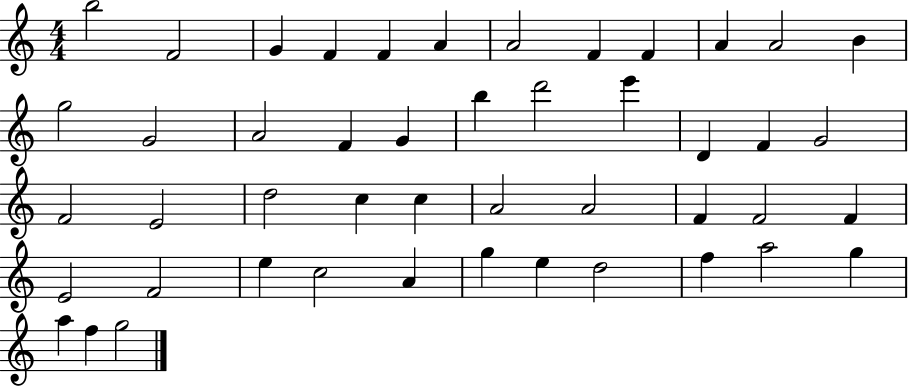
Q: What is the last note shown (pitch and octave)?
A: G5